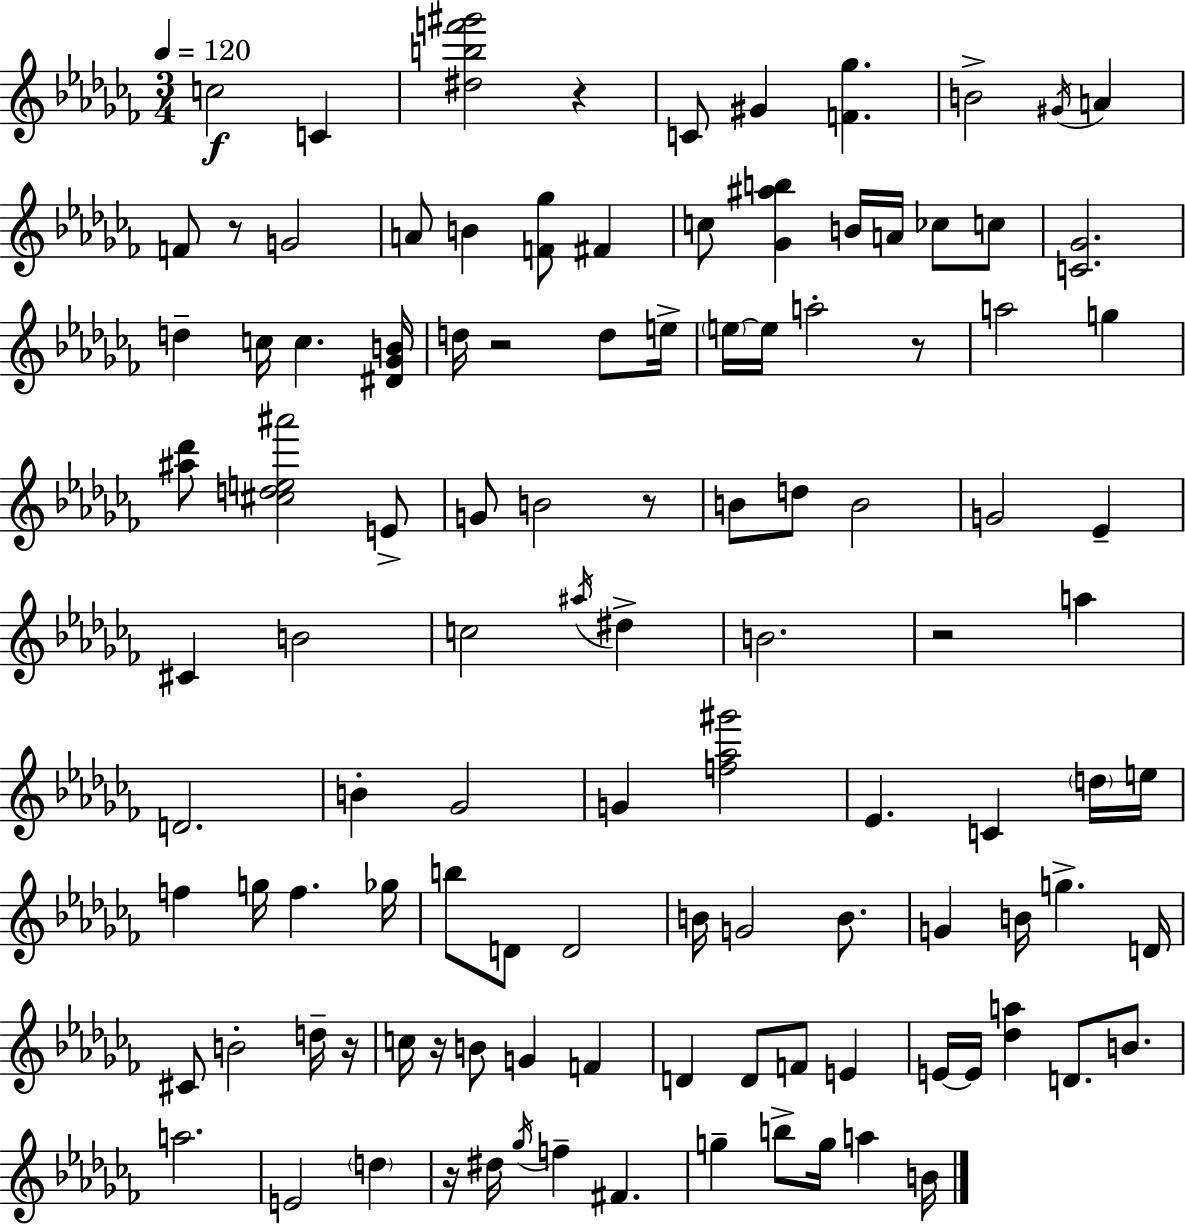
C5/h C4/q [D#5,B5,F6,G#6]/h R/q C4/e G#4/q [F4,Gb5]/q. B4/h {G#4/s} A4/q F4/e R/e G4/h A4/e B4/q [F4,Gb5]/e F#4/q C5/e [Gb4,A#5,B5]/q B4/s A4/s Cb5/e C5/e [C4,Gb4]/h. D5/q C5/s C5/q. [D#4,Gb4,B4]/s D5/s R/h D5/e E5/s E5/s E5/s A5/h R/e A5/h G5/q [A#5,Db6]/e [C#5,D5,E5,A#6]/h E4/e G4/e B4/h R/e B4/e D5/e B4/h G4/h Eb4/q C#4/q B4/h C5/h {A#5/s} D#5/q B4/h. R/h A5/q D4/h. B4/q Gb4/h G4/q [F5,Ab5,G#6]/h Eb4/q. C4/q D5/s E5/s F5/q G5/s F5/q. Gb5/s B5/e D4/e D4/h B4/s G4/h B4/e. G4/q B4/s G5/q. D4/s C#4/e B4/h D5/s R/s C5/s R/s B4/e G4/q F4/q D4/q D4/e F4/e E4/q E4/s E4/s [Db5,A5]/q D4/e. B4/e. A5/h. E4/h D5/q R/s D#5/s {Gb5/s} F5/q F#4/q. G5/q B5/e G5/s A5/q B4/s